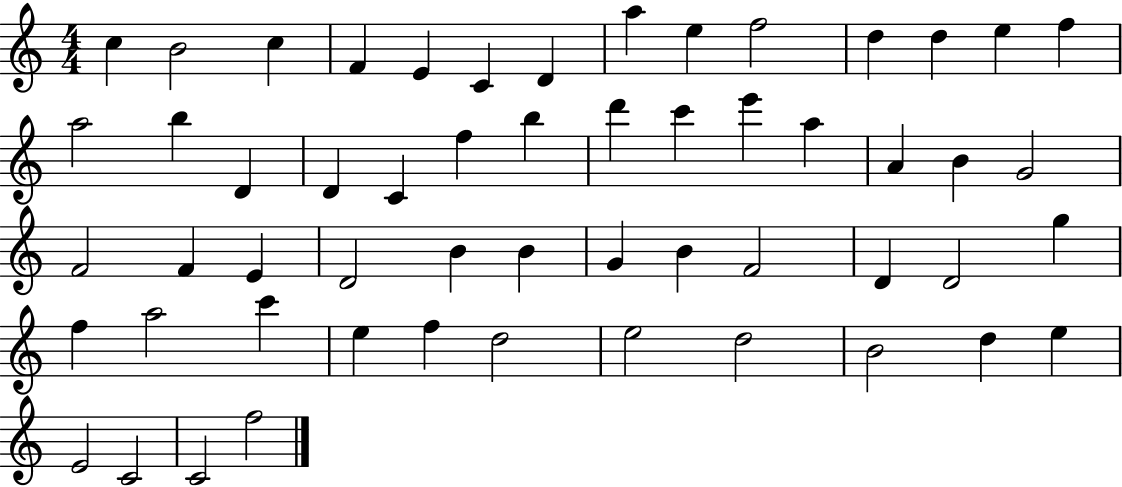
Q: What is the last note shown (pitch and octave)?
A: F5